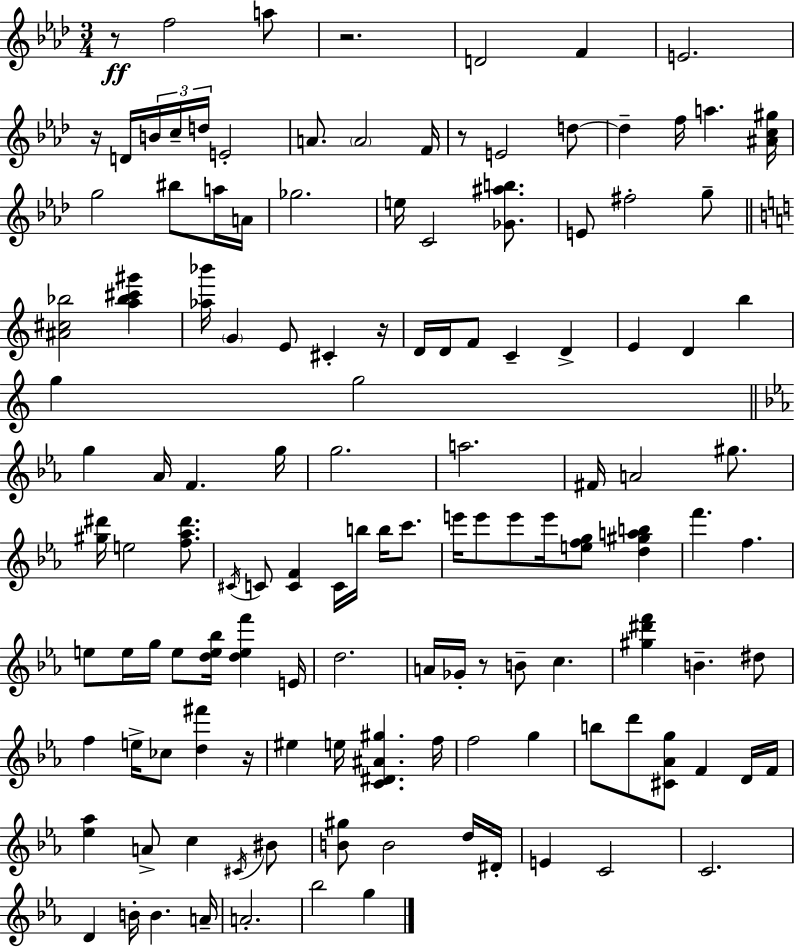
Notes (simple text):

R/e F5/h A5/e R/h. D4/h F4/q E4/h. R/s D4/s 3(B4/s C5/s D5/s) E4/h A4/e. A4/h F4/s R/e E4/h D5/e D5/q F5/s A5/q. [A#4,C5,G#5]/s G5/h B#5/e A5/s A4/s Gb5/h. E5/s C4/h [Gb4,A#5,B5]/e. E4/e F#5/h G5/e [A#4,C#5,Bb5]/h [A5,Bb5,C#6,G#6]/q [Ab5,Bb6]/s G4/q E4/e C#4/q R/s D4/s D4/s F4/e C4/q D4/q E4/q D4/q B5/q G5/q G5/h G5/q Ab4/s F4/q. G5/s G5/h. A5/h. F#4/s A4/h G#5/e. [G#5,D#6]/s E5/h [F5,Ab5,D#6]/e. {C#4/s} C4/e [C4,F4]/q C4/s B5/s B5/s C6/e. E6/s E6/e E6/e E6/s [E5,F5,G5]/e [D5,G#5,A5,B5]/q F6/q. F5/q. E5/e E5/s G5/s E5/e [D5,E5,Bb5]/s [D5,E5,F6]/q E4/s D5/h. A4/s Gb4/s R/e B4/e C5/q. [G#5,D#6,F6]/q B4/q. D#5/e F5/q E5/s Cb5/e [D5,F#6]/q R/s E#5/q E5/s [C4,D#4,A#4,G#5]/q. F5/s F5/h G5/q B5/e D6/e [C#4,Ab4,G5]/e F4/q D4/s F4/s [Eb5,Ab5]/q A4/e C5/q {C#4/s} B#4/e [B4,G#5]/e B4/h D5/s D#4/s E4/q C4/h C4/h. D4/q B4/s B4/q. A4/s A4/h. Bb5/h G5/q